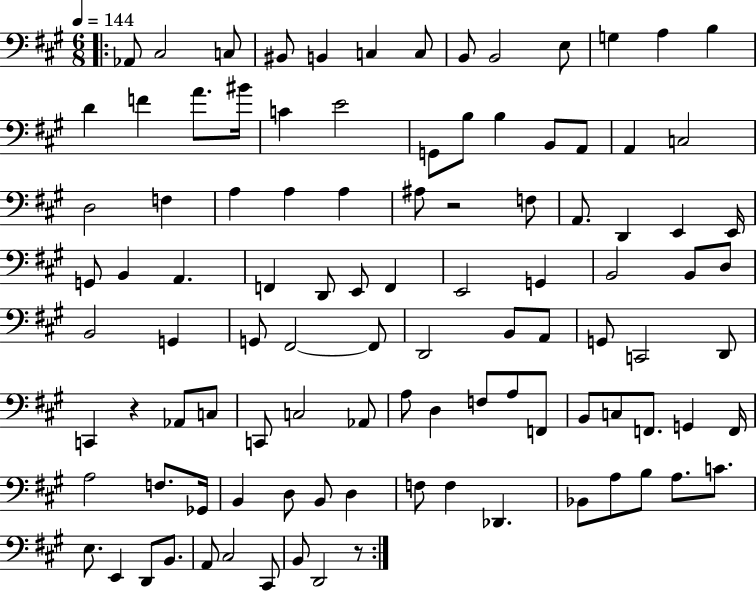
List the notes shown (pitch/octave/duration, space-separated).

Ab2/e C#3/h C3/e B#2/e B2/q C3/q C3/e B2/e B2/h E3/e G3/q A3/q B3/q D4/q F4/q A4/e. B#4/s C4/q E4/h G2/e B3/e B3/q B2/e A2/e A2/q C3/h D3/h F3/q A3/q A3/q A3/q A#3/e R/h F3/e A2/e. D2/q E2/q E2/s G2/e B2/q A2/q. F2/q D2/e E2/e F2/q E2/h G2/q B2/h B2/e D3/e B2/h G2/q G2/e F#2/h F#2/e D2/h B2/e A2/e G2/e C2/h D2/e C2/q R/q Ab2/e C3/e C2/e C3/h Ab2/e A3/e D3/q F3/e A3/e F2/e B2/e C3/e F2/e. G2/q F2/s A3/h F3/e. Gb2/s B2/q D3/e B2/e D3/q F3/e F3/q Db2/q. Bb2/e A3/e B3/e A3/e. C4/e. E3/e. E2/q D2/e B2/e. A2/e C#3/h C#2/e B2/e D2/h R/e